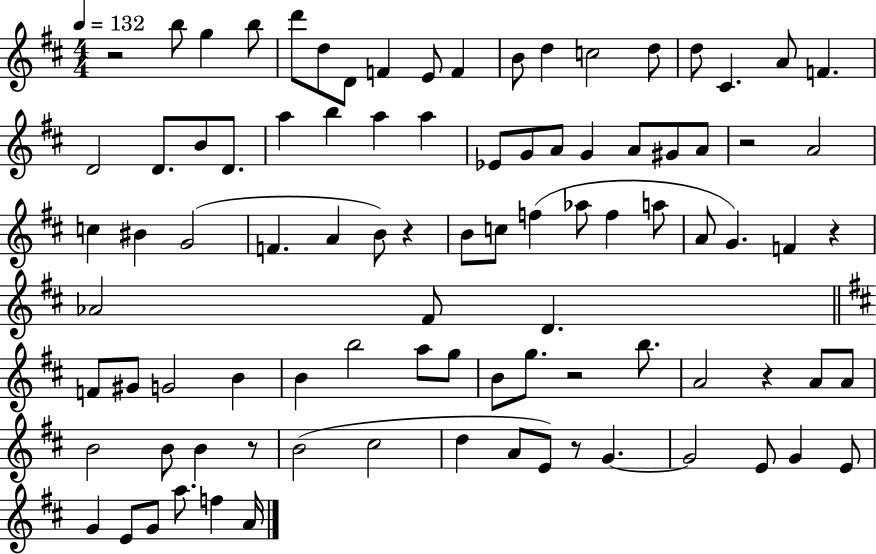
X:1
T:
M:4/4
L:1/8
Q:1/4=132
K:D
z4 b g2 b | d' d D =F2 E =F2 | B d2 =c4 d | d C3 A =F3 |
D4 D3/2 B D3/2 | a2 b2 a2 a2 | _E G A G2 A ^G A | z4 A4 |
=c2 ^B2 (G4 | =F3 A2 B) z2 | B =c (=f2 _a =f2 =a | A G3) =F2 z2 |
_A4 F D3 ||
K:D
=F ^G =G4 B2 | B2 b4 a g | B g3/2 z4 b3/2 | A4 z2 A A |
B4 B B2 z | (B4 c4 | d2 A E) z G3- | G4 E G2 E |
G2 E G a3/2 =f2 A/2 |]